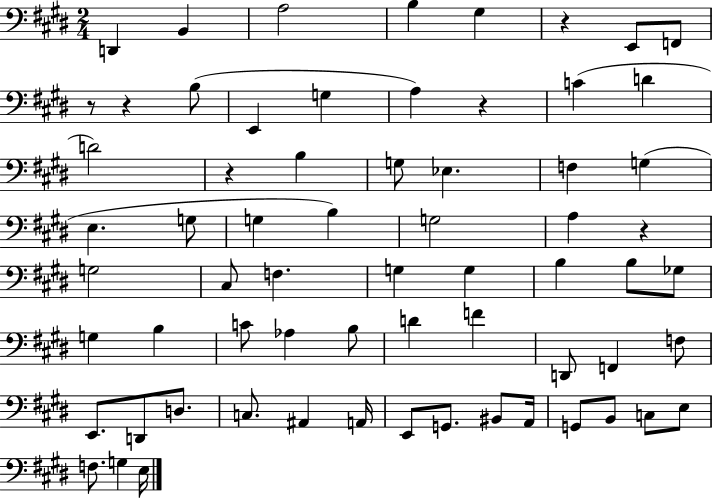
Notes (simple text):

D2/q B2/q A3/h B3/q G#3/q R/q E2/e F2/e R/e R/q B3/e E2/q G3/q A3/q R/q C4/q D4/q D4/h R/q B3/q G3/e Eb3/q. F3/q G3/q E3/q. G3/e G3/q B3/q G3/h A3/q R/q G3/h C#3/e F3/q. G3/q G3/q B3/q B3/e Gb3/e G3/q B3/q C4/e Ab3/q B3/e D4/q F4/q D2/e F2/q F3/e E2/e. D2/e D3/e. C3/e. A#2/q A2/s E2/e G2/e. B#2/e A2/s G2/e B2/e C3/e E3/e F3/e. G3/q E3/s